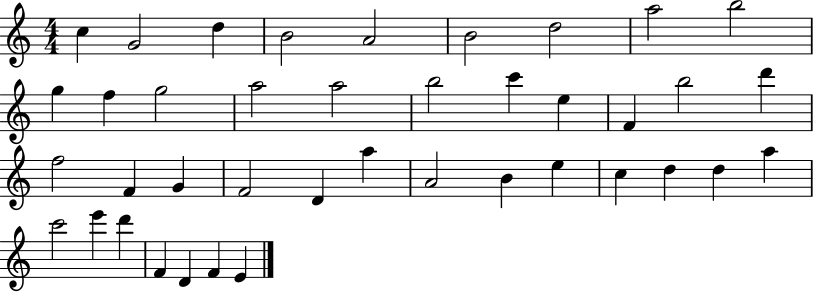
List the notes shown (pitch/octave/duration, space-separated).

C5/q G4/h D5/q B4/h A4/h B4/h D5/h A5/h B5/h G5/q F5/q G5/h A5/h A5/h B5/h C6/q E5/q F4/q B5/h D6/q F5/h F4/q G4/q F4/h D4/q A5/q A4/h B4/q E5/q C5/q D5/q D5/q A5/q C6/h E6/q D6/q F4/q D4/q F4/q E4/q